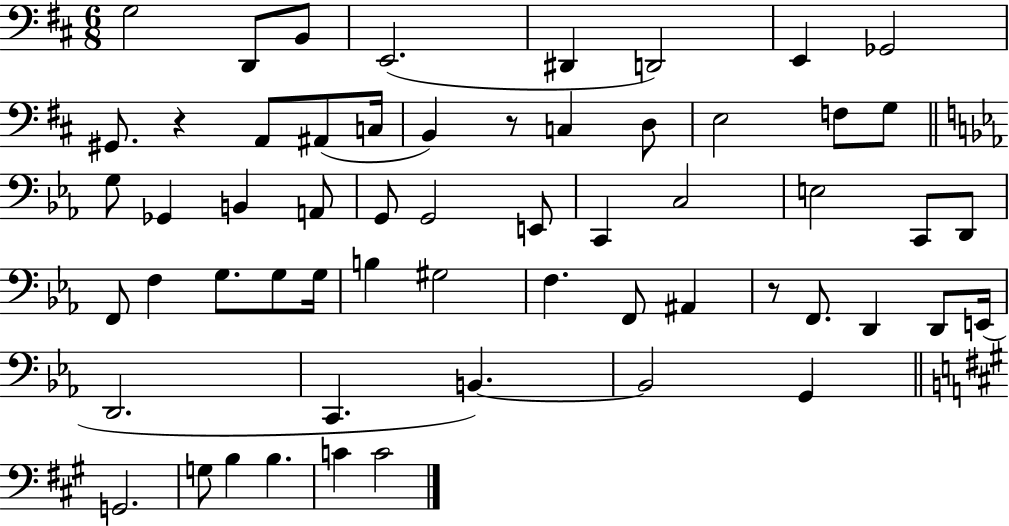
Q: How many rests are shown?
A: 3